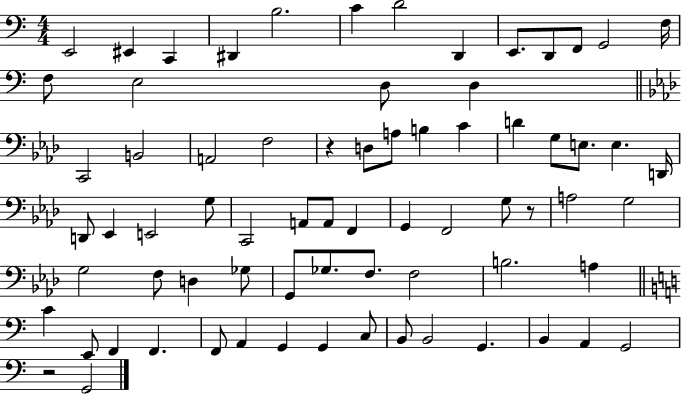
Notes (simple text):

E2/h E#2/q C2/q D#2/q B3/h. C4/q D4/h D2/q E2/e. D2/e F2/e G2/h F3/s F3/e E3/h D3/e D3/q C2/h B2/h A2/h F3/h R/q D3/e A3/e B3/q C4/q D4/q G3/e E3/e. E3/q. D2/s D2/e Eb2/q E2/h G3/e C2/h A2/e A2/e F2/q G2/q F2/h G3/e R/e A3/h G3/h G3/h F3/e D3/q Gb3/e G2/e Gb3/e. F3/e. F3/h B3/h. A3/q C4/q E2/e F2/q F2/q. F2/e A2/q G2/q G2/q C3/e B2/e B2/h G2/q. B2/q A2/q G2/h R/h G2/h